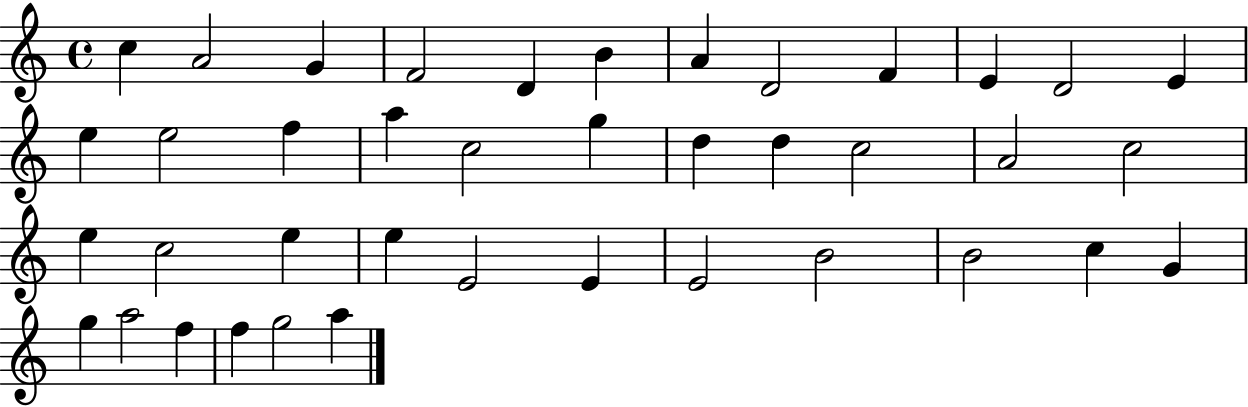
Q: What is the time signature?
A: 4/4